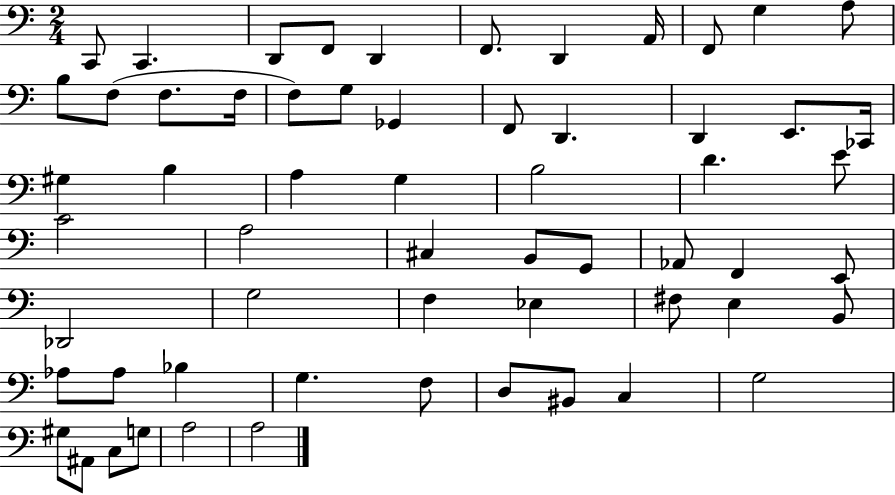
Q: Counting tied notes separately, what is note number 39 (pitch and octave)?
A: Db2